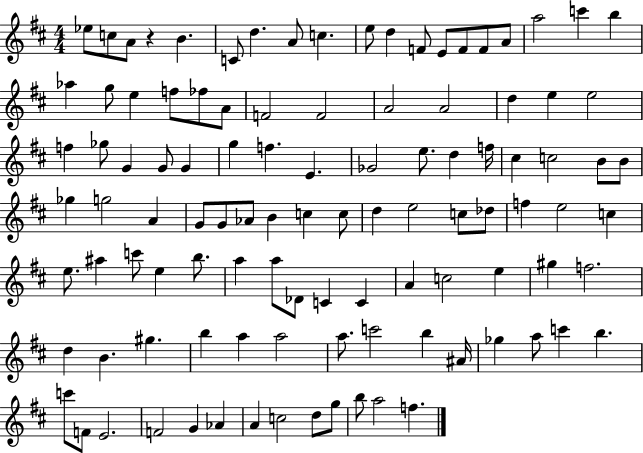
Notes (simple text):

Eb5/e C5/e A4/e R/q B4/q. C4/e D5/q. A4/e C5/q. E5/e D5/q F4/e E4/e F4/e F4/e A4/e A5/h C6/q B5/q Ab5/q G5/e E5/q F5/e Fb5/e A4/e F4/h F4/h A4/h A4/h D5/q E5/q E5/h F5/q Gb5/e G4/q G4/e G4/q G5/q F5/q. E4/q. Gb4/h E5/e. D5/q F5/s C#5/q C5/h B4/e B4/e Gb5/q G5/h A4/q G4/e G4/e Ab4/e B4/q C5/q C5/e D5/q E5/h C5/e Db5/e F5/q E5/h C5/q E5/e. A#5/q C6/e E5/q B5/e. A5/q A5/e Db4/e C4/q C4/q A4/q C5/h E5/q G#5/q F5/h. D5/q B4/q. G#5/q. B5/q A5/q A5/h A5/e. C6/h B5/q A#4/s Gb5/q A5/e C6/q B5/q. C6/e F4/e E4/h. F4/h G4/q Ab4/q A4/q C5/h D5/e G5/e B5/e A5/h F5/q.